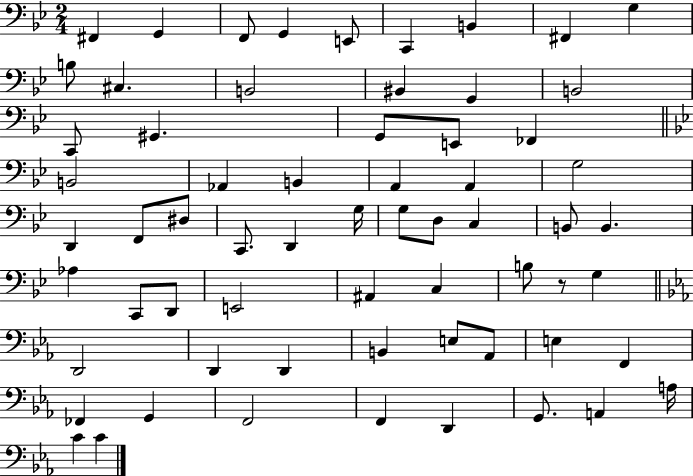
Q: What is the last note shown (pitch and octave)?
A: C4